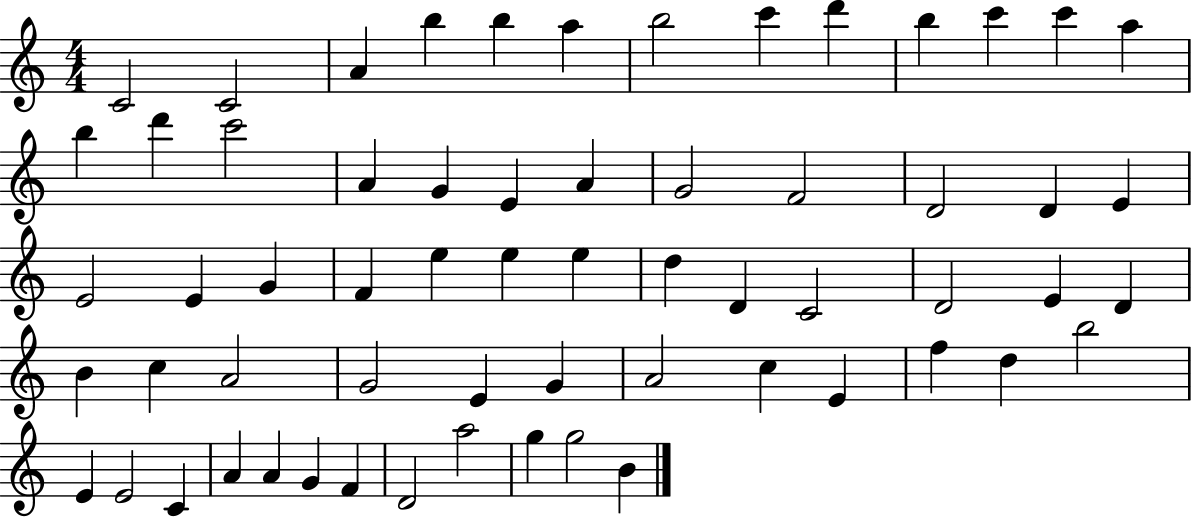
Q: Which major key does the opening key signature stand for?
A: C major